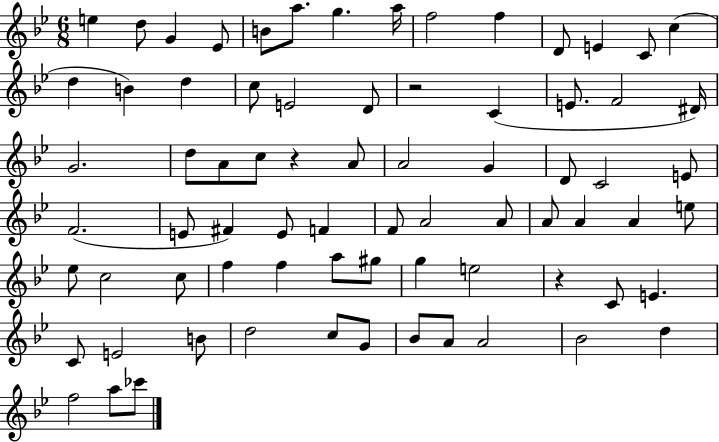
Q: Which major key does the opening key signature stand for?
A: Bb major